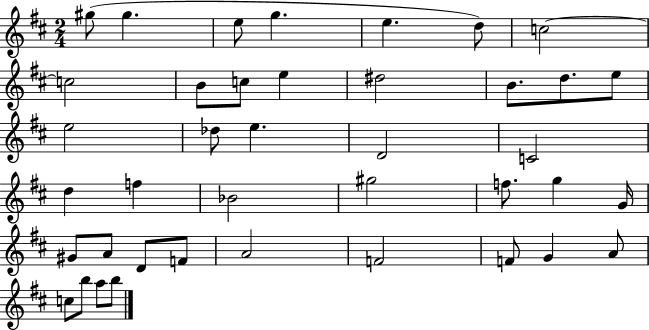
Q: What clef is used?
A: treble